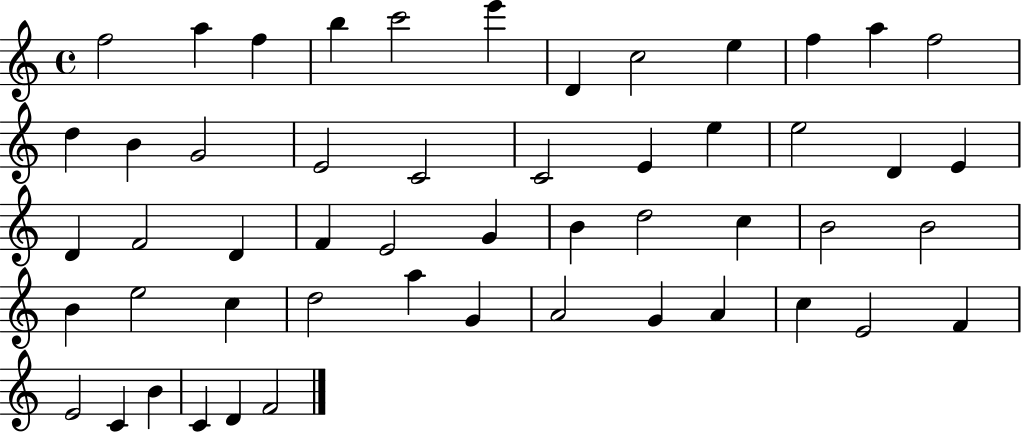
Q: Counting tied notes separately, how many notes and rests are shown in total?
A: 52